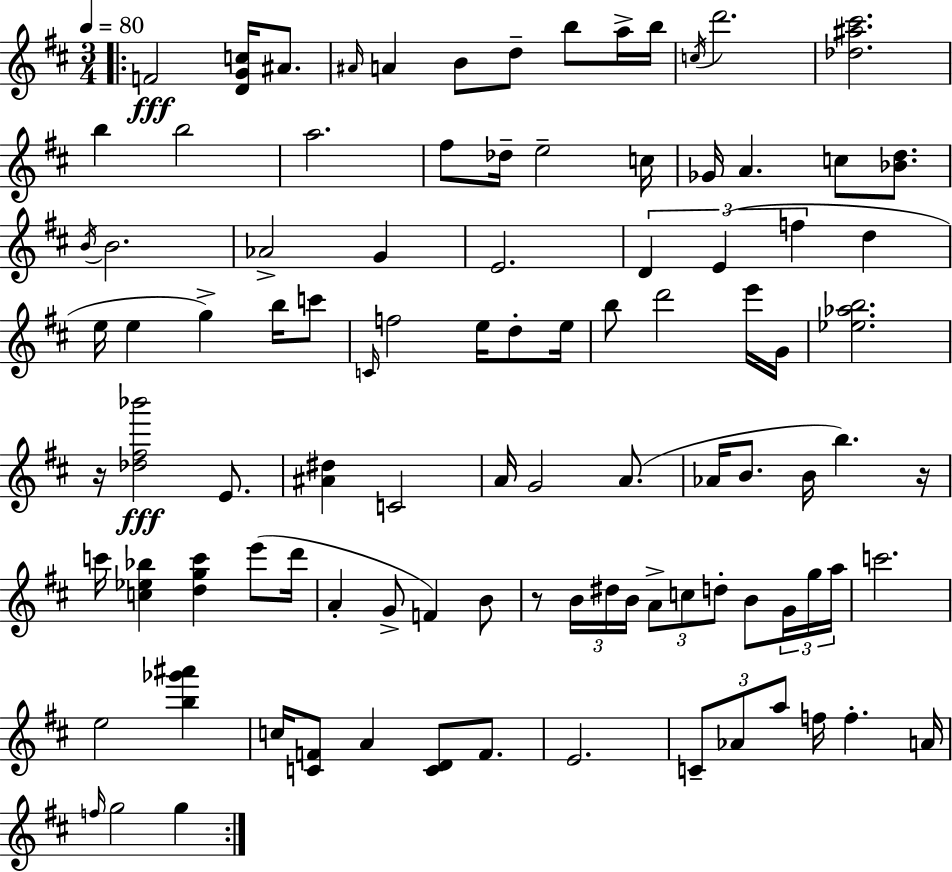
F4/h [D4,G4,C5]/s A#4/e. {A#4/s} A4/q B4/e D5/e B5/e A5/s B5/s {C5/s} D6/h. [Db5,A#5,C#6]/h. B5/q B5/h A5/h. F#5/e Db5/s E5/h C5/s Gb4/s A4/q. C5/e [Bb4,D5]/e. {B4/s} B4/h. Ab4/h G4/q E4/h. 3(D4/q E4/q F5/q) D5/q E5/s E5/q G5/q B5/s C6/e {C4/s} F5/h E5/s D5/e E5/s B5/e D6/h E6/s G4/s [Eb5,Ab5,B5]/h. R/s [Db5,F#5,Bb6]/h E4/e. [A#4,D#5]/q C4/h A4/s G4/h A4/e. Ab4/s B4/e. B4/s B5/q. R/s C6/s [C5,Eb5,Bb5]/q [D5,G5,C6]/q E6/e D6/s A4/q G4/e F4/q B4/e R/e 3(B4/s D#5/s B4/s) 3(A4/e C5/e D5/e) B4/e 3(G4/s G5/s A5/s) C6/h. E5/h [B5,Gb6,A#6]/q C5/s [C4,F4]/e A4/q [C4,D4]/e F4/e. E4/h. 3(C4/e Ab4/e A5/e) F5/s F5/q. A4/s {F5/s} G5/h G5/q